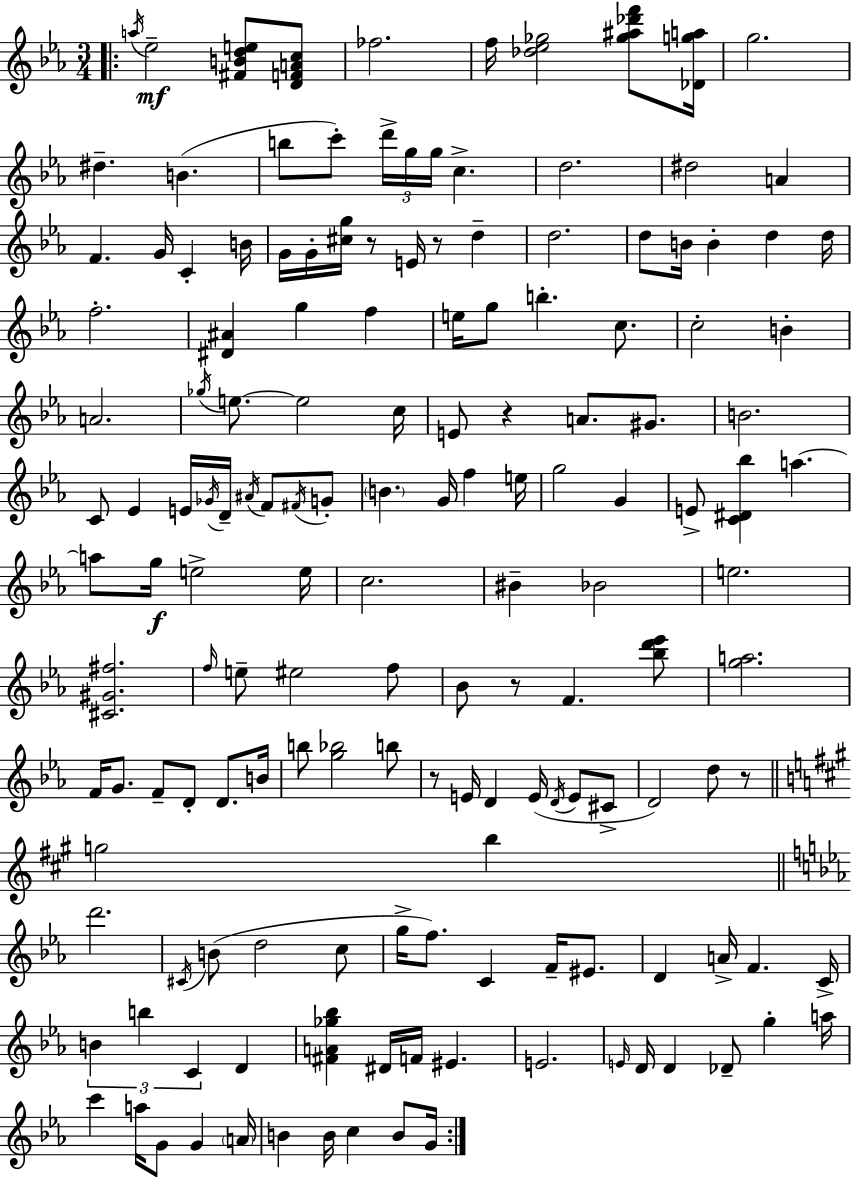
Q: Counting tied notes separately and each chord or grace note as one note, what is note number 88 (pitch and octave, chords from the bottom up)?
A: F4